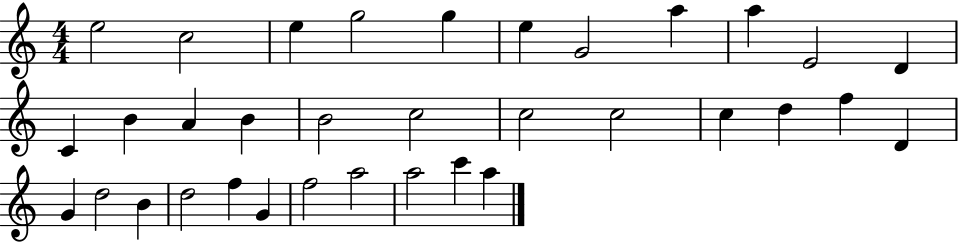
E5/h C5/h E5/q G5/h G5/q E5/q G4/h A5/q A5/q E4/h D4/q C4/q B4/q A4/q B4/q B4/h C5/h C5/h C5/h C5/q D5/q F5/q D4/q G4/q D5/h B4/q D5/h F5/q G4/q F5/h A5/h A5/h C6/q A5/q